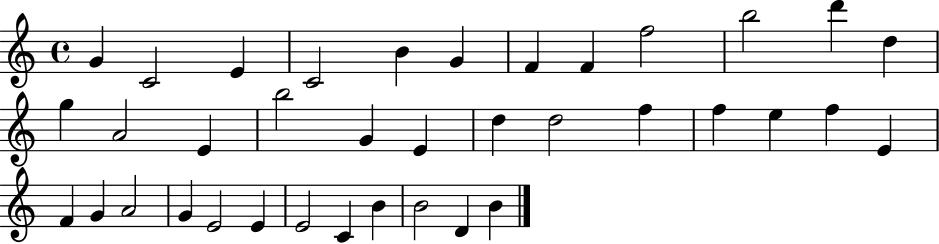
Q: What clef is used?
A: treble